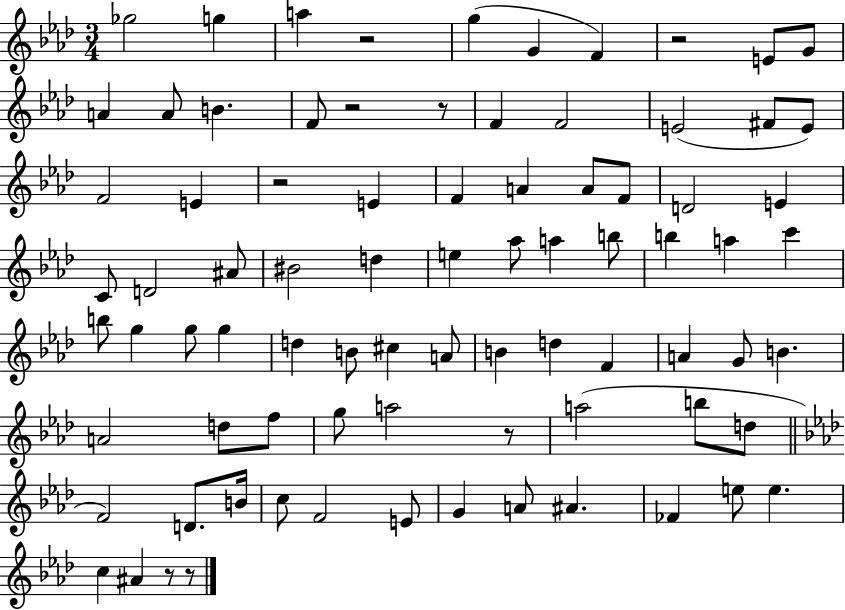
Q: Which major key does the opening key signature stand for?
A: Ab major